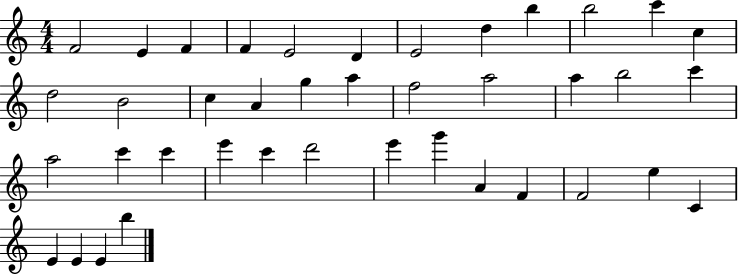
F4/h E4/q F4/q F4/q E4/h D4/q E4/h D5/q B5/q B5/h C6/q C5/q D5/h B4/h C5/q A4/q G5/q A5/q F5/h A5/h A5/q B5/h C6/q A5/h C6/q C6/q E6/q C6/q D6/h E6/q G6/q A4/q F4/q F4/h E5/q C4/q E4/q E4/q E4/q B5/q